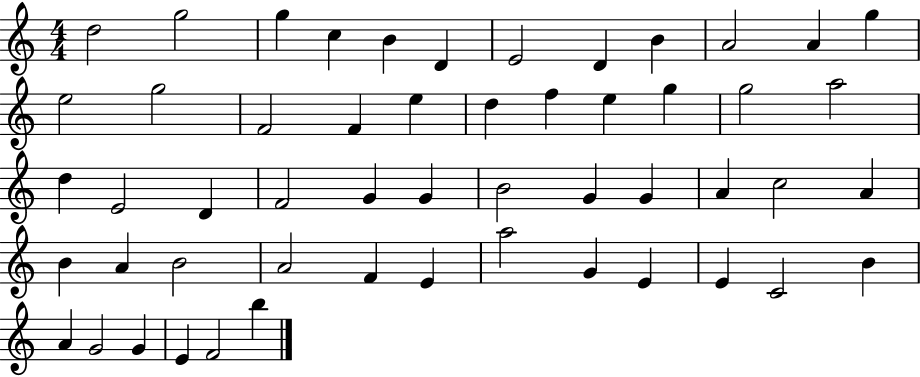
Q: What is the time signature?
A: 4/4